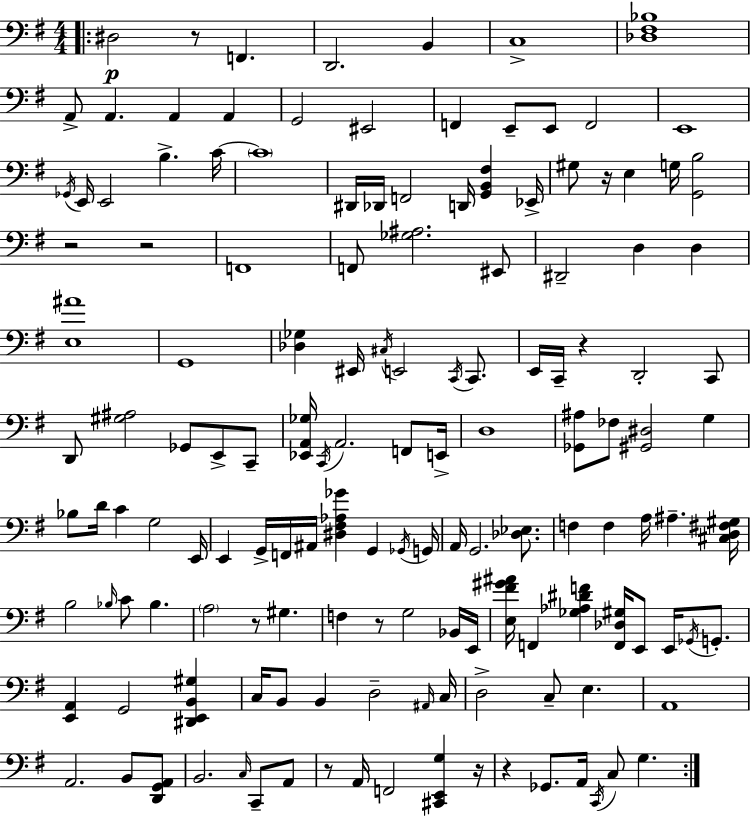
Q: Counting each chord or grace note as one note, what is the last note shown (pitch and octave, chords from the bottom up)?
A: G3